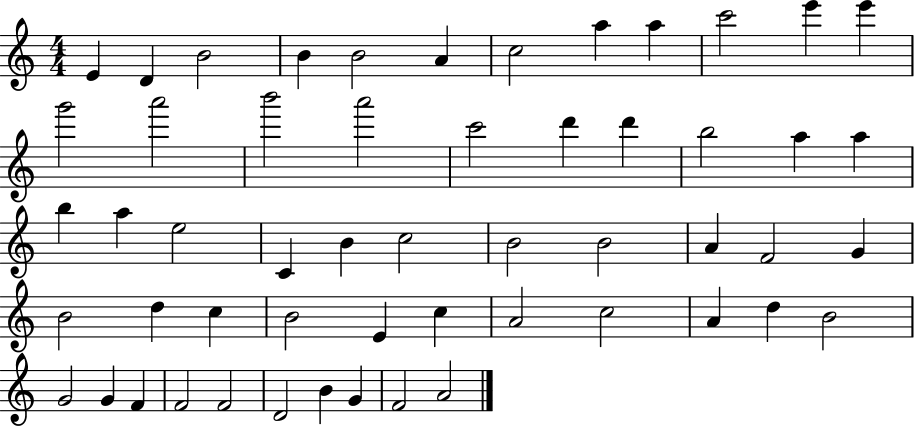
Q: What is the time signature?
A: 4/4